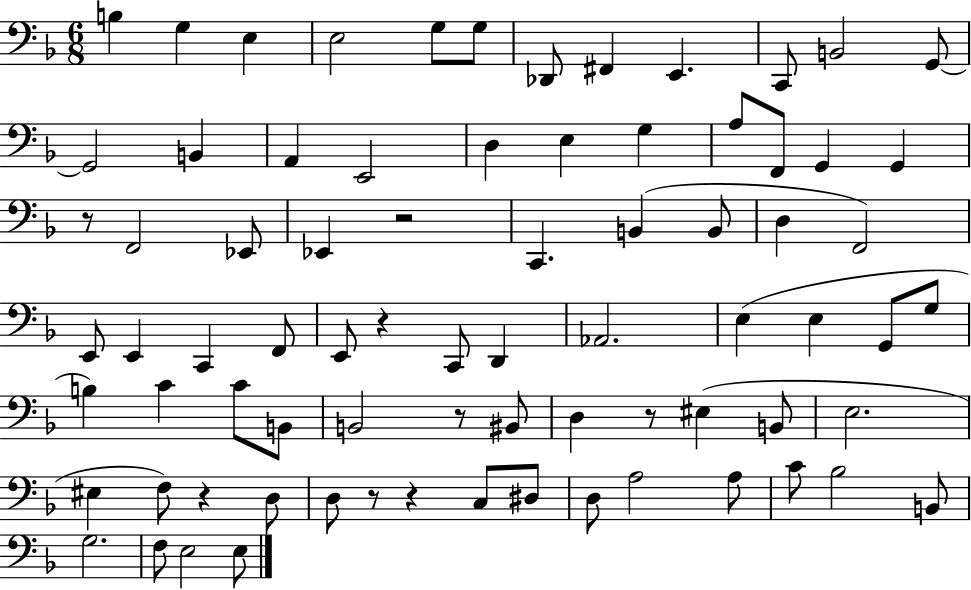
B3/q G3/q E3/q E3/h G3/e G3/e Db2/e F#2/q E2/q. C2/e B2/h G2/e G2/h B2/q A2/q E2/h D3/q E3/q G3/q A3/e F2/e G2/q G2/q R/e F2/h Eb2/e Eb2/q R/h C2/q. B2/q B2/e D3/q F2/h E2/e E2/q C2/q F2/e E2/e R/q C2/e D2/q Ab2/h. E3/q E3/q G2/e G3/e B3/q C4/q C4/e B2/e B2/h R/e B#2/e D3/q R/e E#3/q B2/e E3/h. E#3/q F3/e R/q D3/e D3/e R/e R/q C3/e D#3/e D3/e A3/h A3/e C4/e Bb3/h B2/e G3/h. F3/e E3/h E3/e